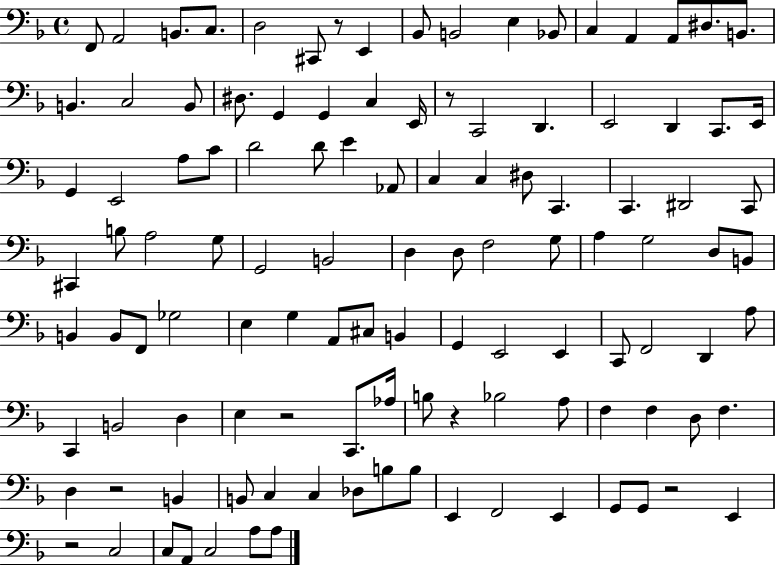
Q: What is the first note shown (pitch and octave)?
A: F2